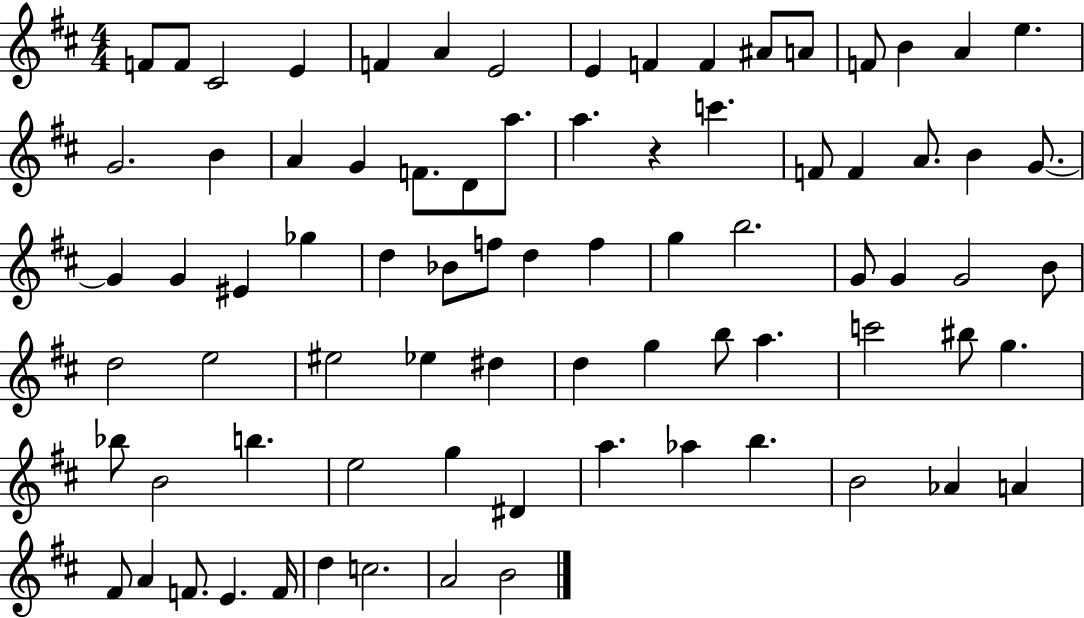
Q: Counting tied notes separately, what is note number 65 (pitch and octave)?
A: Ab5